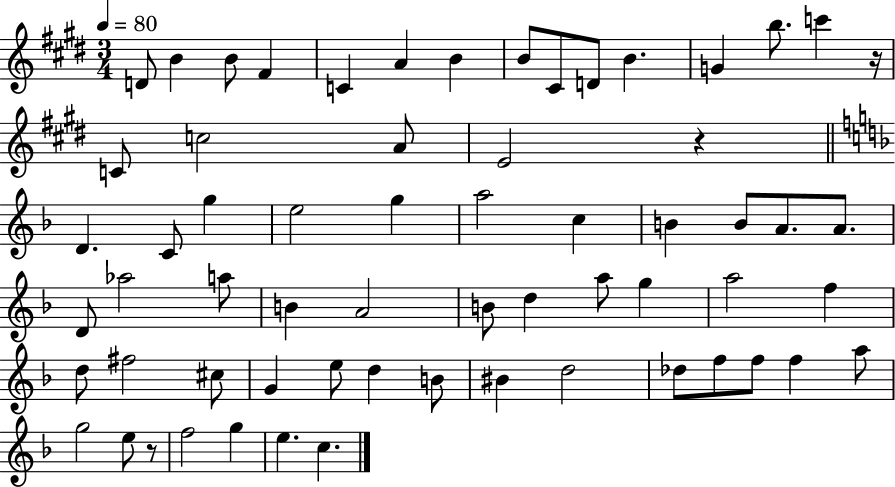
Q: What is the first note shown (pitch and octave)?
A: D4